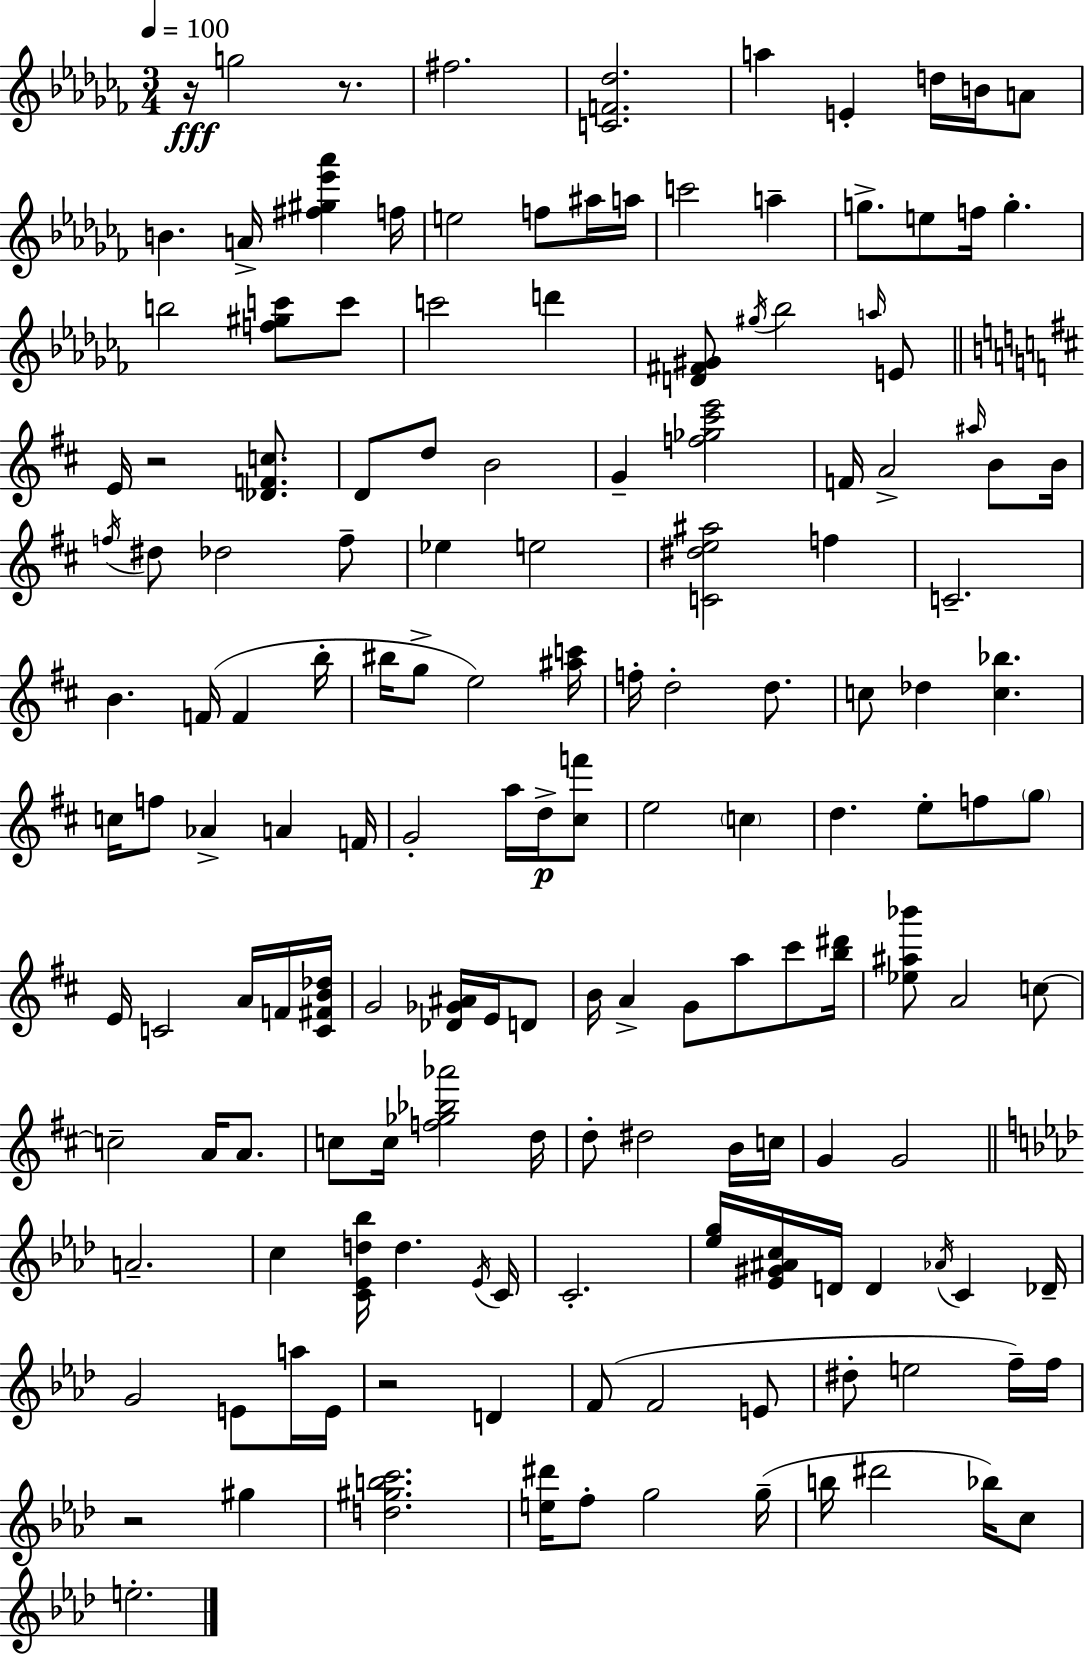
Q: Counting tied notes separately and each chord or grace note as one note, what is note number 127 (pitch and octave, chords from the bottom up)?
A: Db4